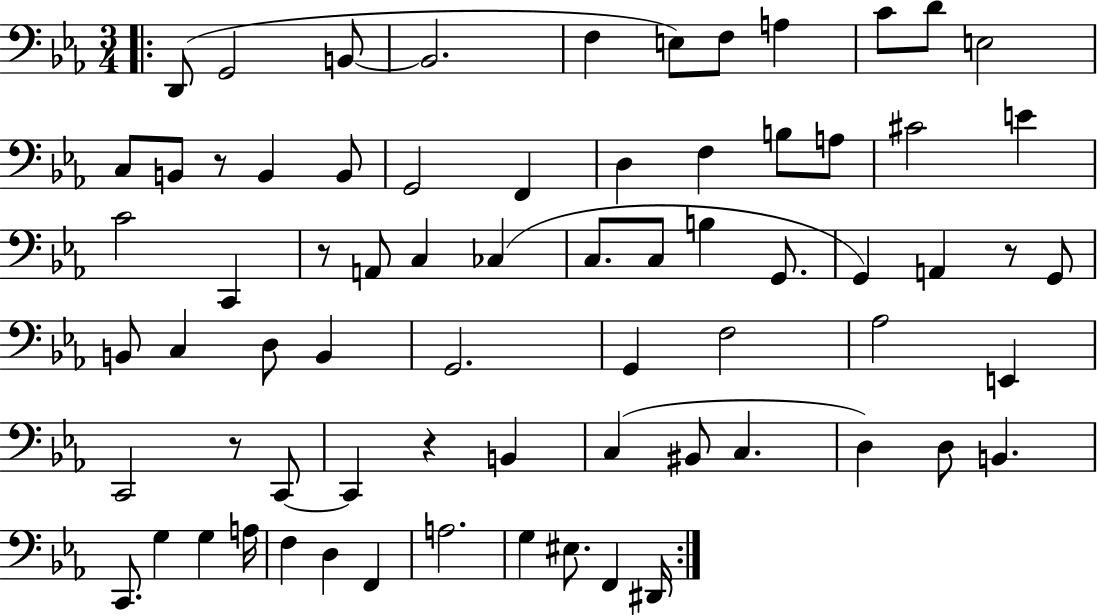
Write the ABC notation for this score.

X:1
T:
M:3/4
L:1/8
K:Eb clef=bass
|: (D,, G,,4 =B,,- | =B,,6 | F,2 =E,) F, =A,2 | C D =E,4 |
C, =B,, z =B,,2 =B,, | G,,4 F,,2 | D,2 F,2 =B, =A, | ^C4 =E2 |
C4 C,,2 | z =A,, C,2 (_C,2 | C,3/2 C, =B,2 G,,3/2 | G,,2) =A,,2 z G,, |
=B,, C,2 D, =B,,2 | G,,6 | G,,2 F,4 | A,4 =E,,2 |
C,,4 z C,,- | C,,2 z2 =B,,2 | (C,2 ^B,, C,3 | D,2) D, =B,,3 |
C,,3/2 G,2 G,2 =A,/2 | F,2 D,2 F,,2 | =A,6 | G,2 ^E,3/2 F,,2 ^D,,/2 :|